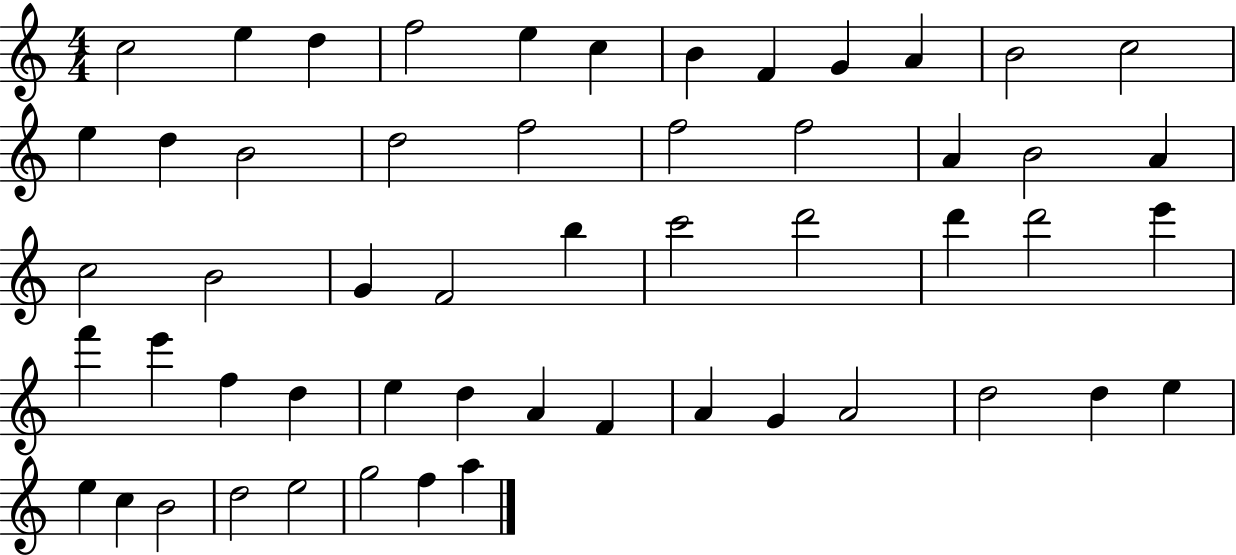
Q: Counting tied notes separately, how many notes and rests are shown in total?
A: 54